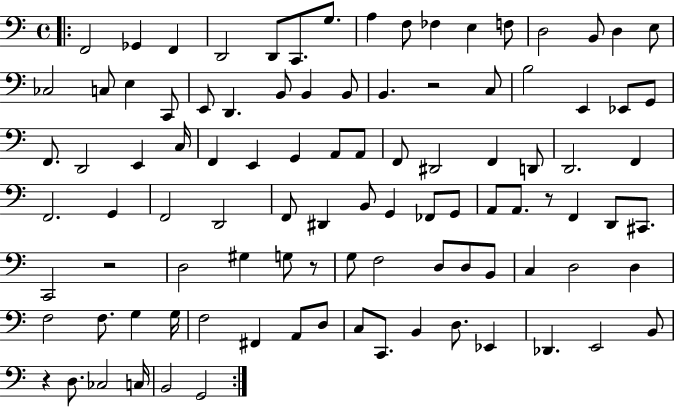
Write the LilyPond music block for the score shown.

{
  \clef bass
  \time 4/4
  \defaultTimeSignature
  \key c \major
  \repeat volta 2 { \bar ".|:" f,2 ges,4 f,4 | d,2 d,8 c,8. g8. | a4 f8 fes4 e4 f8 | d2 b,8 d4 e8 | \break ces2 c8 e4 c,8 | e,8 d,4. b,8 b,4 b,8 | b,4. r2 c8 | b2 e,4 ees,8 g,8 | \break f,8. d,2 e,4 c16 | f,4 e,4 g,4 a,8 a,8 | f,8 dis,2 f,4 d,8 | d,2. f,4 | \break f,2. g,4 | f,2 d,2 | f,8 dis,4 b,8 g,4 fes,8 g,8 | a,8 a,8. r8 f,4 d,8 cis,8. | \break c,2 r2 | d2 gis4 g8 r8 | g8 f2 d8 d8 b,8 | c4 d2 d4 | \break f2 f8. g4 g16 | f2 fis,4 a,8 d8 | c8 c,8. b,4 d8. ees,4 | des,4. e,2 b,8 | \break r4 d8. ces2 c16 | b,2 g,2 | }
}